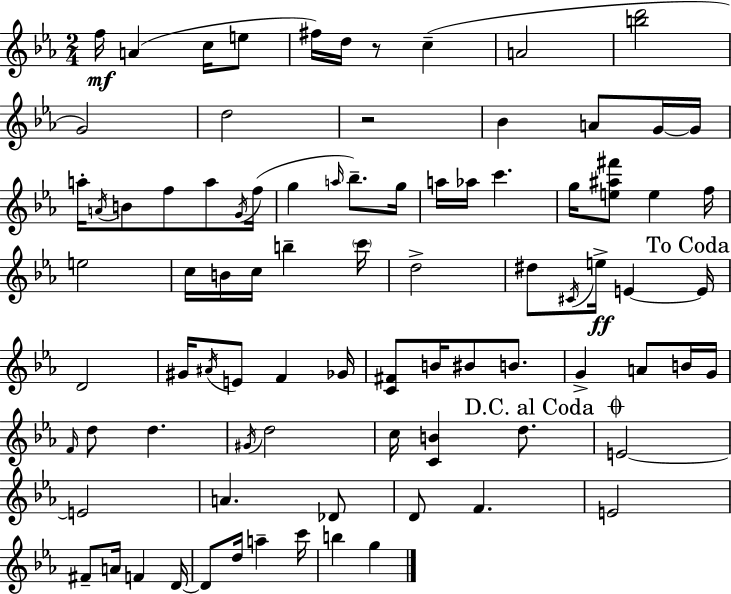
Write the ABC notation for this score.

X:1
T:
M:2/4
L:1/8
K:Cm
!mf!f/2 (=A2 c/2 =e | ^f/2) d/2 z (!tenuto!c2 | =A4 | [=bd']4 |
G4) | d4 | z4 | B2 =A G/2- G/2 |
.=a/2 {/=A/2} =B f =a {/G/2} (f/2 | g2 {=a/2} !tenuto!b3/2) g/2 | =a/2 _a/2 c'3 | g/2 [=e^a^f'] =e2 =f/2 |
=e4 | c/2 =B/2 c/2 !tenuto!=b2 c'/2 | !accent!d4 | ^d {/^C/2} !ff!!accent!=e/2 =E2- =E/2 "^To Coda"|
D4 | ^G/2 {/^A/2} =E F2 _G/2 | [C^F] =B/2 ^B =B3/2 | !accent!G2 =A =B/2 G/2 |
{F/2} d d3 | {/^G/2} d4 | c/2 [C=B]2 d3/2 "^D.C. al Coda"| !coda!=E4- |
=E4 | =A3 _D | D F3 | =E4 |
!tenuto!^F =A/2 =F2 D/2- | D d/2 !tenuto!=a2 c'/2 | =b2 g2 |]